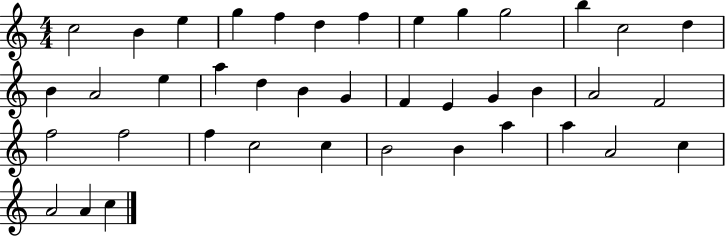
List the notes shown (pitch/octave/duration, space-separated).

C5/h B4/q E5/q G5/q F5/q D5/q F5/q E5/q G5/q G5/h B5/q C5/h D5/q B4/q A4/h E5/q A5/q D5/q B4/q G4/q F4/q E4/q G4/q B4/q A4/h F4/h F5/h F5/h F5/q C5/h C5/q B4/h B4/q A5/q A5/q A4/h C5/q A4/h A4/q C5/q